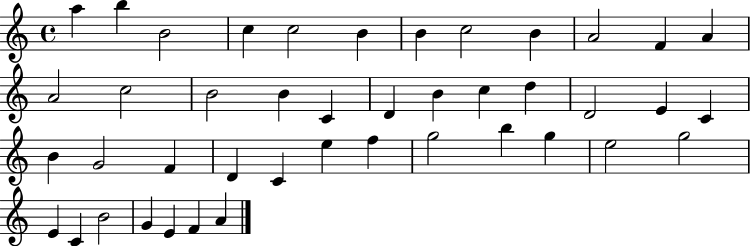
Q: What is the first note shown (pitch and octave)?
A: A5